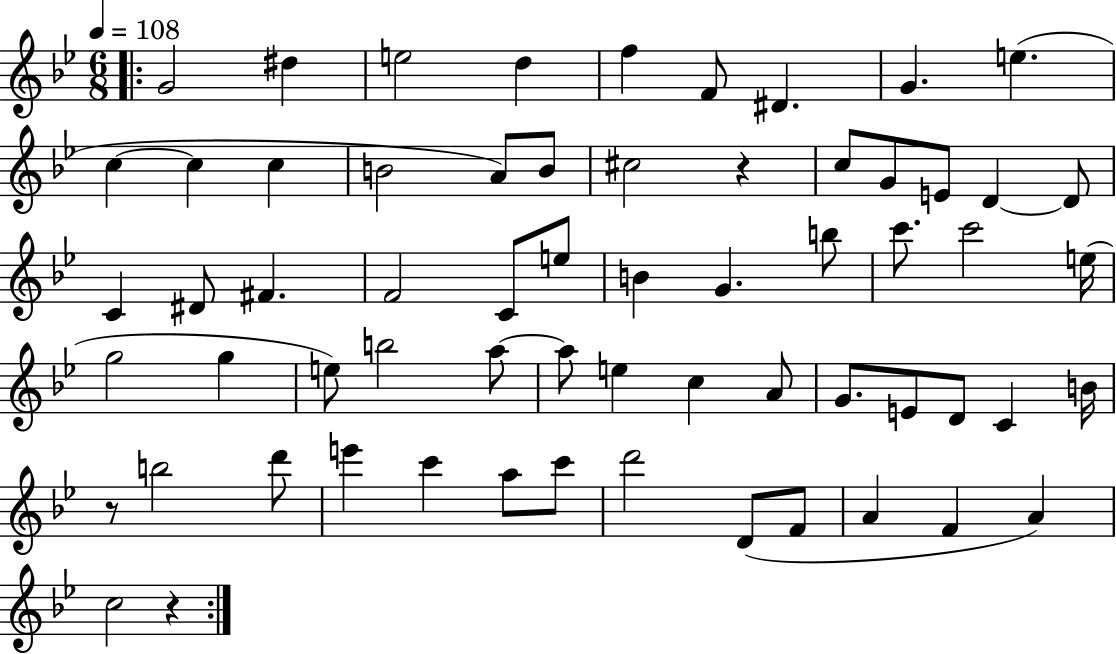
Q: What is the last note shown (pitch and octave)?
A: C5